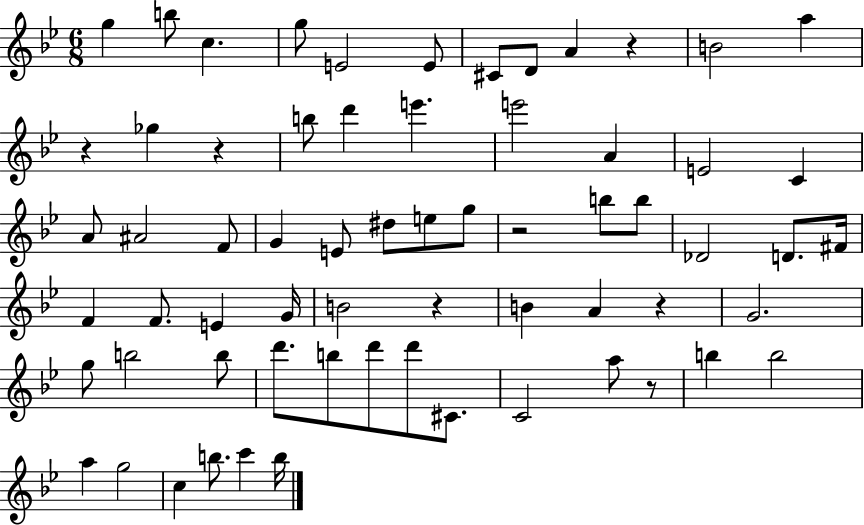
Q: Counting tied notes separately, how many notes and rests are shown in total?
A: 65